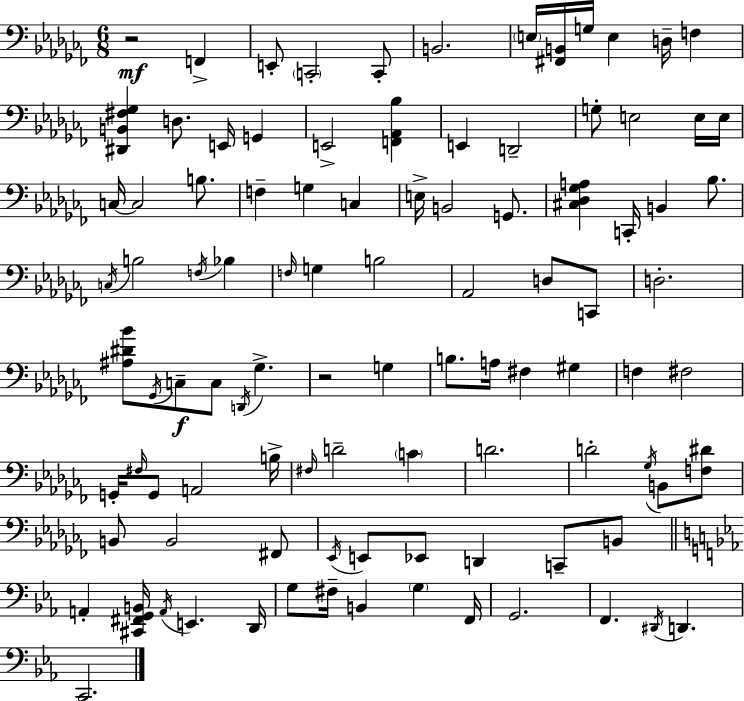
{
  \clef bass
  \numericTimeSignature
  \time 6/8
  \key aes \minor
  r2\mf f,4-> | e,8-. \parenthesize c,2-. c,8-. | b,2. | \parenthesize e16 <fis, b,>16 g16 e4 d16-- f4 | \break <dis, b, fis ges>4 d8. e,16 g,4 | e,2-> <f, aes, bes>4 | e,4 d,2-- | g8-. e2 e16 e16 | \break c16~ c2 b8. | f4-- g4 c4 | e16-> b,2 g,8. | <cis des ges a>4 c,16-. b,4 bes8. | \break \acciaccatura { c16 } b2 \acciaccatura { f16 } bes4 | \grace { f16 } g4 b2 | aes,2 d8 c,8 | d2.-. | \break <ais dis' bes'>8 \acciaccatura { ges,16 }\f c8-- c8 \acciaccatura { d,16 } ges4.-> | r2 g4 | b8. a16 fis4 gis4 | f4 fis2 | \break g,16-. \grace { fis16 } g,8 a,2 b16-> | \grace { fis16 } d'2-- \parenthesize c'4 | d'2. | d'2-. \acciaccatura { ges16 } b,8 <f dis'>8 | \break b,8 b,2 fis,8 | \acciaccatura { ees,16 } e,8 ees,8 d,4 c,8-- b,8 | \bar "||" \break \key c \minor a,4-. <cis, fis, g, b,>16 \acciaccatura { a,16 } e,4. d,16 | g8 fis16-- b,4 \parenthesize g4 f,16 | g,2. | f,4. \acciaccatura { dis,16 } d,4. | \break c,2. | \bar "|."
}